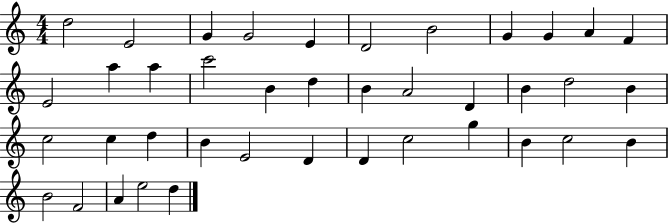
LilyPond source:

{
  \clef treble
  \numericTimeSignature
  \time 4/4
  \key c \major
  d''2 e'2 | g'4 g'2 e'4 | d'2 b'2 | g'4 g'4 a'4 f'4 | \break e'2 a''4 a''4 | c'''2 b'4 d''4 | b'4 a'2 d'4 | b'4 d''2 b'4 | \break c''2 c''4 d''4 | b'4 e'2 d'4 | d'4 c''2 g''4 | b'4 c''2 b'4 | \break b'2 f'2 | a'4 e''2 d''4 | \bar "|."
}